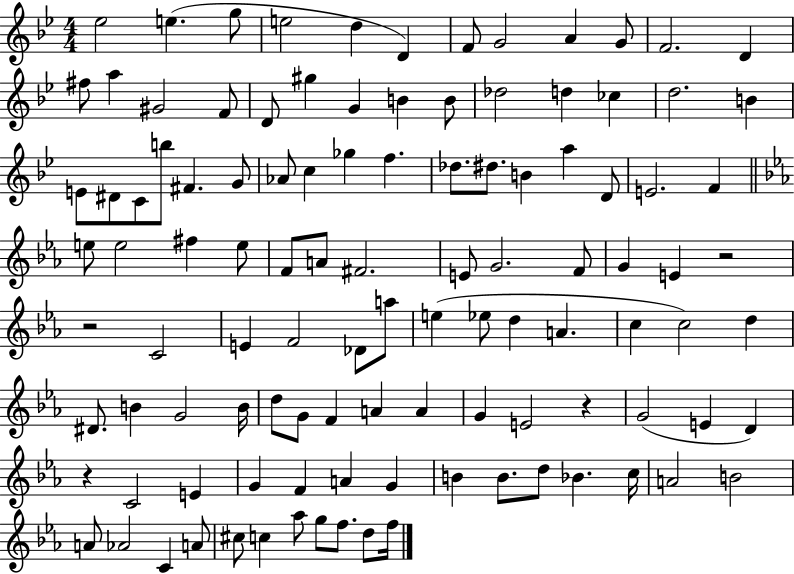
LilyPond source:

{
  \clef treble
  \numericTimeSignature
  \time 4/4
  \key bes \major
  ees''2 e''4.( g''8 | e''2 d''4 d'4) | f'8 g'2 a'4 g'8 | f'2. d'4 | \break fis''8 a''4 gis'2 f'8 | d'8 gis''4 g'4 b'4 b'8 | des''2 d''4 ces''4 | d''2. b'4 | \break e'8 dis'8 c'8 b''8 fis'4. g'8 | aes'8 c''4 ges''4 f''4. | des''8. dis''8. b'4 a''4 d'8 | e'2. f'4 | \break \bar "||" \break \key ees \major e''8 e''2 fis''4 e''8 | f'8 a'8 fis'2. | e'8 g'2. f'8 | g'4 e'4 r2 | \break r2 c'2 | e'4 f'2 des'8 a''8 | e''4( ees''8 d''4 a'4. | c''4 c''2) d''4 | \break dis'8. b'4 g'2 b'16 | d''8 g'8 f'4 a'4 a'4 | g'4 e'2 r4 | g'2( e'4 d'4) | \break r4 c'2 e'4 | g'4 f'4 a'4 g'4 | b'4 b'8. d''8 bes'4. c''16 | a'2 b'2 | \break a'8 aes'2 c'4 a'8 | cis''8 c''4 aes''8 g''8 f''8. d''8 f''16 | \bar "|."
}